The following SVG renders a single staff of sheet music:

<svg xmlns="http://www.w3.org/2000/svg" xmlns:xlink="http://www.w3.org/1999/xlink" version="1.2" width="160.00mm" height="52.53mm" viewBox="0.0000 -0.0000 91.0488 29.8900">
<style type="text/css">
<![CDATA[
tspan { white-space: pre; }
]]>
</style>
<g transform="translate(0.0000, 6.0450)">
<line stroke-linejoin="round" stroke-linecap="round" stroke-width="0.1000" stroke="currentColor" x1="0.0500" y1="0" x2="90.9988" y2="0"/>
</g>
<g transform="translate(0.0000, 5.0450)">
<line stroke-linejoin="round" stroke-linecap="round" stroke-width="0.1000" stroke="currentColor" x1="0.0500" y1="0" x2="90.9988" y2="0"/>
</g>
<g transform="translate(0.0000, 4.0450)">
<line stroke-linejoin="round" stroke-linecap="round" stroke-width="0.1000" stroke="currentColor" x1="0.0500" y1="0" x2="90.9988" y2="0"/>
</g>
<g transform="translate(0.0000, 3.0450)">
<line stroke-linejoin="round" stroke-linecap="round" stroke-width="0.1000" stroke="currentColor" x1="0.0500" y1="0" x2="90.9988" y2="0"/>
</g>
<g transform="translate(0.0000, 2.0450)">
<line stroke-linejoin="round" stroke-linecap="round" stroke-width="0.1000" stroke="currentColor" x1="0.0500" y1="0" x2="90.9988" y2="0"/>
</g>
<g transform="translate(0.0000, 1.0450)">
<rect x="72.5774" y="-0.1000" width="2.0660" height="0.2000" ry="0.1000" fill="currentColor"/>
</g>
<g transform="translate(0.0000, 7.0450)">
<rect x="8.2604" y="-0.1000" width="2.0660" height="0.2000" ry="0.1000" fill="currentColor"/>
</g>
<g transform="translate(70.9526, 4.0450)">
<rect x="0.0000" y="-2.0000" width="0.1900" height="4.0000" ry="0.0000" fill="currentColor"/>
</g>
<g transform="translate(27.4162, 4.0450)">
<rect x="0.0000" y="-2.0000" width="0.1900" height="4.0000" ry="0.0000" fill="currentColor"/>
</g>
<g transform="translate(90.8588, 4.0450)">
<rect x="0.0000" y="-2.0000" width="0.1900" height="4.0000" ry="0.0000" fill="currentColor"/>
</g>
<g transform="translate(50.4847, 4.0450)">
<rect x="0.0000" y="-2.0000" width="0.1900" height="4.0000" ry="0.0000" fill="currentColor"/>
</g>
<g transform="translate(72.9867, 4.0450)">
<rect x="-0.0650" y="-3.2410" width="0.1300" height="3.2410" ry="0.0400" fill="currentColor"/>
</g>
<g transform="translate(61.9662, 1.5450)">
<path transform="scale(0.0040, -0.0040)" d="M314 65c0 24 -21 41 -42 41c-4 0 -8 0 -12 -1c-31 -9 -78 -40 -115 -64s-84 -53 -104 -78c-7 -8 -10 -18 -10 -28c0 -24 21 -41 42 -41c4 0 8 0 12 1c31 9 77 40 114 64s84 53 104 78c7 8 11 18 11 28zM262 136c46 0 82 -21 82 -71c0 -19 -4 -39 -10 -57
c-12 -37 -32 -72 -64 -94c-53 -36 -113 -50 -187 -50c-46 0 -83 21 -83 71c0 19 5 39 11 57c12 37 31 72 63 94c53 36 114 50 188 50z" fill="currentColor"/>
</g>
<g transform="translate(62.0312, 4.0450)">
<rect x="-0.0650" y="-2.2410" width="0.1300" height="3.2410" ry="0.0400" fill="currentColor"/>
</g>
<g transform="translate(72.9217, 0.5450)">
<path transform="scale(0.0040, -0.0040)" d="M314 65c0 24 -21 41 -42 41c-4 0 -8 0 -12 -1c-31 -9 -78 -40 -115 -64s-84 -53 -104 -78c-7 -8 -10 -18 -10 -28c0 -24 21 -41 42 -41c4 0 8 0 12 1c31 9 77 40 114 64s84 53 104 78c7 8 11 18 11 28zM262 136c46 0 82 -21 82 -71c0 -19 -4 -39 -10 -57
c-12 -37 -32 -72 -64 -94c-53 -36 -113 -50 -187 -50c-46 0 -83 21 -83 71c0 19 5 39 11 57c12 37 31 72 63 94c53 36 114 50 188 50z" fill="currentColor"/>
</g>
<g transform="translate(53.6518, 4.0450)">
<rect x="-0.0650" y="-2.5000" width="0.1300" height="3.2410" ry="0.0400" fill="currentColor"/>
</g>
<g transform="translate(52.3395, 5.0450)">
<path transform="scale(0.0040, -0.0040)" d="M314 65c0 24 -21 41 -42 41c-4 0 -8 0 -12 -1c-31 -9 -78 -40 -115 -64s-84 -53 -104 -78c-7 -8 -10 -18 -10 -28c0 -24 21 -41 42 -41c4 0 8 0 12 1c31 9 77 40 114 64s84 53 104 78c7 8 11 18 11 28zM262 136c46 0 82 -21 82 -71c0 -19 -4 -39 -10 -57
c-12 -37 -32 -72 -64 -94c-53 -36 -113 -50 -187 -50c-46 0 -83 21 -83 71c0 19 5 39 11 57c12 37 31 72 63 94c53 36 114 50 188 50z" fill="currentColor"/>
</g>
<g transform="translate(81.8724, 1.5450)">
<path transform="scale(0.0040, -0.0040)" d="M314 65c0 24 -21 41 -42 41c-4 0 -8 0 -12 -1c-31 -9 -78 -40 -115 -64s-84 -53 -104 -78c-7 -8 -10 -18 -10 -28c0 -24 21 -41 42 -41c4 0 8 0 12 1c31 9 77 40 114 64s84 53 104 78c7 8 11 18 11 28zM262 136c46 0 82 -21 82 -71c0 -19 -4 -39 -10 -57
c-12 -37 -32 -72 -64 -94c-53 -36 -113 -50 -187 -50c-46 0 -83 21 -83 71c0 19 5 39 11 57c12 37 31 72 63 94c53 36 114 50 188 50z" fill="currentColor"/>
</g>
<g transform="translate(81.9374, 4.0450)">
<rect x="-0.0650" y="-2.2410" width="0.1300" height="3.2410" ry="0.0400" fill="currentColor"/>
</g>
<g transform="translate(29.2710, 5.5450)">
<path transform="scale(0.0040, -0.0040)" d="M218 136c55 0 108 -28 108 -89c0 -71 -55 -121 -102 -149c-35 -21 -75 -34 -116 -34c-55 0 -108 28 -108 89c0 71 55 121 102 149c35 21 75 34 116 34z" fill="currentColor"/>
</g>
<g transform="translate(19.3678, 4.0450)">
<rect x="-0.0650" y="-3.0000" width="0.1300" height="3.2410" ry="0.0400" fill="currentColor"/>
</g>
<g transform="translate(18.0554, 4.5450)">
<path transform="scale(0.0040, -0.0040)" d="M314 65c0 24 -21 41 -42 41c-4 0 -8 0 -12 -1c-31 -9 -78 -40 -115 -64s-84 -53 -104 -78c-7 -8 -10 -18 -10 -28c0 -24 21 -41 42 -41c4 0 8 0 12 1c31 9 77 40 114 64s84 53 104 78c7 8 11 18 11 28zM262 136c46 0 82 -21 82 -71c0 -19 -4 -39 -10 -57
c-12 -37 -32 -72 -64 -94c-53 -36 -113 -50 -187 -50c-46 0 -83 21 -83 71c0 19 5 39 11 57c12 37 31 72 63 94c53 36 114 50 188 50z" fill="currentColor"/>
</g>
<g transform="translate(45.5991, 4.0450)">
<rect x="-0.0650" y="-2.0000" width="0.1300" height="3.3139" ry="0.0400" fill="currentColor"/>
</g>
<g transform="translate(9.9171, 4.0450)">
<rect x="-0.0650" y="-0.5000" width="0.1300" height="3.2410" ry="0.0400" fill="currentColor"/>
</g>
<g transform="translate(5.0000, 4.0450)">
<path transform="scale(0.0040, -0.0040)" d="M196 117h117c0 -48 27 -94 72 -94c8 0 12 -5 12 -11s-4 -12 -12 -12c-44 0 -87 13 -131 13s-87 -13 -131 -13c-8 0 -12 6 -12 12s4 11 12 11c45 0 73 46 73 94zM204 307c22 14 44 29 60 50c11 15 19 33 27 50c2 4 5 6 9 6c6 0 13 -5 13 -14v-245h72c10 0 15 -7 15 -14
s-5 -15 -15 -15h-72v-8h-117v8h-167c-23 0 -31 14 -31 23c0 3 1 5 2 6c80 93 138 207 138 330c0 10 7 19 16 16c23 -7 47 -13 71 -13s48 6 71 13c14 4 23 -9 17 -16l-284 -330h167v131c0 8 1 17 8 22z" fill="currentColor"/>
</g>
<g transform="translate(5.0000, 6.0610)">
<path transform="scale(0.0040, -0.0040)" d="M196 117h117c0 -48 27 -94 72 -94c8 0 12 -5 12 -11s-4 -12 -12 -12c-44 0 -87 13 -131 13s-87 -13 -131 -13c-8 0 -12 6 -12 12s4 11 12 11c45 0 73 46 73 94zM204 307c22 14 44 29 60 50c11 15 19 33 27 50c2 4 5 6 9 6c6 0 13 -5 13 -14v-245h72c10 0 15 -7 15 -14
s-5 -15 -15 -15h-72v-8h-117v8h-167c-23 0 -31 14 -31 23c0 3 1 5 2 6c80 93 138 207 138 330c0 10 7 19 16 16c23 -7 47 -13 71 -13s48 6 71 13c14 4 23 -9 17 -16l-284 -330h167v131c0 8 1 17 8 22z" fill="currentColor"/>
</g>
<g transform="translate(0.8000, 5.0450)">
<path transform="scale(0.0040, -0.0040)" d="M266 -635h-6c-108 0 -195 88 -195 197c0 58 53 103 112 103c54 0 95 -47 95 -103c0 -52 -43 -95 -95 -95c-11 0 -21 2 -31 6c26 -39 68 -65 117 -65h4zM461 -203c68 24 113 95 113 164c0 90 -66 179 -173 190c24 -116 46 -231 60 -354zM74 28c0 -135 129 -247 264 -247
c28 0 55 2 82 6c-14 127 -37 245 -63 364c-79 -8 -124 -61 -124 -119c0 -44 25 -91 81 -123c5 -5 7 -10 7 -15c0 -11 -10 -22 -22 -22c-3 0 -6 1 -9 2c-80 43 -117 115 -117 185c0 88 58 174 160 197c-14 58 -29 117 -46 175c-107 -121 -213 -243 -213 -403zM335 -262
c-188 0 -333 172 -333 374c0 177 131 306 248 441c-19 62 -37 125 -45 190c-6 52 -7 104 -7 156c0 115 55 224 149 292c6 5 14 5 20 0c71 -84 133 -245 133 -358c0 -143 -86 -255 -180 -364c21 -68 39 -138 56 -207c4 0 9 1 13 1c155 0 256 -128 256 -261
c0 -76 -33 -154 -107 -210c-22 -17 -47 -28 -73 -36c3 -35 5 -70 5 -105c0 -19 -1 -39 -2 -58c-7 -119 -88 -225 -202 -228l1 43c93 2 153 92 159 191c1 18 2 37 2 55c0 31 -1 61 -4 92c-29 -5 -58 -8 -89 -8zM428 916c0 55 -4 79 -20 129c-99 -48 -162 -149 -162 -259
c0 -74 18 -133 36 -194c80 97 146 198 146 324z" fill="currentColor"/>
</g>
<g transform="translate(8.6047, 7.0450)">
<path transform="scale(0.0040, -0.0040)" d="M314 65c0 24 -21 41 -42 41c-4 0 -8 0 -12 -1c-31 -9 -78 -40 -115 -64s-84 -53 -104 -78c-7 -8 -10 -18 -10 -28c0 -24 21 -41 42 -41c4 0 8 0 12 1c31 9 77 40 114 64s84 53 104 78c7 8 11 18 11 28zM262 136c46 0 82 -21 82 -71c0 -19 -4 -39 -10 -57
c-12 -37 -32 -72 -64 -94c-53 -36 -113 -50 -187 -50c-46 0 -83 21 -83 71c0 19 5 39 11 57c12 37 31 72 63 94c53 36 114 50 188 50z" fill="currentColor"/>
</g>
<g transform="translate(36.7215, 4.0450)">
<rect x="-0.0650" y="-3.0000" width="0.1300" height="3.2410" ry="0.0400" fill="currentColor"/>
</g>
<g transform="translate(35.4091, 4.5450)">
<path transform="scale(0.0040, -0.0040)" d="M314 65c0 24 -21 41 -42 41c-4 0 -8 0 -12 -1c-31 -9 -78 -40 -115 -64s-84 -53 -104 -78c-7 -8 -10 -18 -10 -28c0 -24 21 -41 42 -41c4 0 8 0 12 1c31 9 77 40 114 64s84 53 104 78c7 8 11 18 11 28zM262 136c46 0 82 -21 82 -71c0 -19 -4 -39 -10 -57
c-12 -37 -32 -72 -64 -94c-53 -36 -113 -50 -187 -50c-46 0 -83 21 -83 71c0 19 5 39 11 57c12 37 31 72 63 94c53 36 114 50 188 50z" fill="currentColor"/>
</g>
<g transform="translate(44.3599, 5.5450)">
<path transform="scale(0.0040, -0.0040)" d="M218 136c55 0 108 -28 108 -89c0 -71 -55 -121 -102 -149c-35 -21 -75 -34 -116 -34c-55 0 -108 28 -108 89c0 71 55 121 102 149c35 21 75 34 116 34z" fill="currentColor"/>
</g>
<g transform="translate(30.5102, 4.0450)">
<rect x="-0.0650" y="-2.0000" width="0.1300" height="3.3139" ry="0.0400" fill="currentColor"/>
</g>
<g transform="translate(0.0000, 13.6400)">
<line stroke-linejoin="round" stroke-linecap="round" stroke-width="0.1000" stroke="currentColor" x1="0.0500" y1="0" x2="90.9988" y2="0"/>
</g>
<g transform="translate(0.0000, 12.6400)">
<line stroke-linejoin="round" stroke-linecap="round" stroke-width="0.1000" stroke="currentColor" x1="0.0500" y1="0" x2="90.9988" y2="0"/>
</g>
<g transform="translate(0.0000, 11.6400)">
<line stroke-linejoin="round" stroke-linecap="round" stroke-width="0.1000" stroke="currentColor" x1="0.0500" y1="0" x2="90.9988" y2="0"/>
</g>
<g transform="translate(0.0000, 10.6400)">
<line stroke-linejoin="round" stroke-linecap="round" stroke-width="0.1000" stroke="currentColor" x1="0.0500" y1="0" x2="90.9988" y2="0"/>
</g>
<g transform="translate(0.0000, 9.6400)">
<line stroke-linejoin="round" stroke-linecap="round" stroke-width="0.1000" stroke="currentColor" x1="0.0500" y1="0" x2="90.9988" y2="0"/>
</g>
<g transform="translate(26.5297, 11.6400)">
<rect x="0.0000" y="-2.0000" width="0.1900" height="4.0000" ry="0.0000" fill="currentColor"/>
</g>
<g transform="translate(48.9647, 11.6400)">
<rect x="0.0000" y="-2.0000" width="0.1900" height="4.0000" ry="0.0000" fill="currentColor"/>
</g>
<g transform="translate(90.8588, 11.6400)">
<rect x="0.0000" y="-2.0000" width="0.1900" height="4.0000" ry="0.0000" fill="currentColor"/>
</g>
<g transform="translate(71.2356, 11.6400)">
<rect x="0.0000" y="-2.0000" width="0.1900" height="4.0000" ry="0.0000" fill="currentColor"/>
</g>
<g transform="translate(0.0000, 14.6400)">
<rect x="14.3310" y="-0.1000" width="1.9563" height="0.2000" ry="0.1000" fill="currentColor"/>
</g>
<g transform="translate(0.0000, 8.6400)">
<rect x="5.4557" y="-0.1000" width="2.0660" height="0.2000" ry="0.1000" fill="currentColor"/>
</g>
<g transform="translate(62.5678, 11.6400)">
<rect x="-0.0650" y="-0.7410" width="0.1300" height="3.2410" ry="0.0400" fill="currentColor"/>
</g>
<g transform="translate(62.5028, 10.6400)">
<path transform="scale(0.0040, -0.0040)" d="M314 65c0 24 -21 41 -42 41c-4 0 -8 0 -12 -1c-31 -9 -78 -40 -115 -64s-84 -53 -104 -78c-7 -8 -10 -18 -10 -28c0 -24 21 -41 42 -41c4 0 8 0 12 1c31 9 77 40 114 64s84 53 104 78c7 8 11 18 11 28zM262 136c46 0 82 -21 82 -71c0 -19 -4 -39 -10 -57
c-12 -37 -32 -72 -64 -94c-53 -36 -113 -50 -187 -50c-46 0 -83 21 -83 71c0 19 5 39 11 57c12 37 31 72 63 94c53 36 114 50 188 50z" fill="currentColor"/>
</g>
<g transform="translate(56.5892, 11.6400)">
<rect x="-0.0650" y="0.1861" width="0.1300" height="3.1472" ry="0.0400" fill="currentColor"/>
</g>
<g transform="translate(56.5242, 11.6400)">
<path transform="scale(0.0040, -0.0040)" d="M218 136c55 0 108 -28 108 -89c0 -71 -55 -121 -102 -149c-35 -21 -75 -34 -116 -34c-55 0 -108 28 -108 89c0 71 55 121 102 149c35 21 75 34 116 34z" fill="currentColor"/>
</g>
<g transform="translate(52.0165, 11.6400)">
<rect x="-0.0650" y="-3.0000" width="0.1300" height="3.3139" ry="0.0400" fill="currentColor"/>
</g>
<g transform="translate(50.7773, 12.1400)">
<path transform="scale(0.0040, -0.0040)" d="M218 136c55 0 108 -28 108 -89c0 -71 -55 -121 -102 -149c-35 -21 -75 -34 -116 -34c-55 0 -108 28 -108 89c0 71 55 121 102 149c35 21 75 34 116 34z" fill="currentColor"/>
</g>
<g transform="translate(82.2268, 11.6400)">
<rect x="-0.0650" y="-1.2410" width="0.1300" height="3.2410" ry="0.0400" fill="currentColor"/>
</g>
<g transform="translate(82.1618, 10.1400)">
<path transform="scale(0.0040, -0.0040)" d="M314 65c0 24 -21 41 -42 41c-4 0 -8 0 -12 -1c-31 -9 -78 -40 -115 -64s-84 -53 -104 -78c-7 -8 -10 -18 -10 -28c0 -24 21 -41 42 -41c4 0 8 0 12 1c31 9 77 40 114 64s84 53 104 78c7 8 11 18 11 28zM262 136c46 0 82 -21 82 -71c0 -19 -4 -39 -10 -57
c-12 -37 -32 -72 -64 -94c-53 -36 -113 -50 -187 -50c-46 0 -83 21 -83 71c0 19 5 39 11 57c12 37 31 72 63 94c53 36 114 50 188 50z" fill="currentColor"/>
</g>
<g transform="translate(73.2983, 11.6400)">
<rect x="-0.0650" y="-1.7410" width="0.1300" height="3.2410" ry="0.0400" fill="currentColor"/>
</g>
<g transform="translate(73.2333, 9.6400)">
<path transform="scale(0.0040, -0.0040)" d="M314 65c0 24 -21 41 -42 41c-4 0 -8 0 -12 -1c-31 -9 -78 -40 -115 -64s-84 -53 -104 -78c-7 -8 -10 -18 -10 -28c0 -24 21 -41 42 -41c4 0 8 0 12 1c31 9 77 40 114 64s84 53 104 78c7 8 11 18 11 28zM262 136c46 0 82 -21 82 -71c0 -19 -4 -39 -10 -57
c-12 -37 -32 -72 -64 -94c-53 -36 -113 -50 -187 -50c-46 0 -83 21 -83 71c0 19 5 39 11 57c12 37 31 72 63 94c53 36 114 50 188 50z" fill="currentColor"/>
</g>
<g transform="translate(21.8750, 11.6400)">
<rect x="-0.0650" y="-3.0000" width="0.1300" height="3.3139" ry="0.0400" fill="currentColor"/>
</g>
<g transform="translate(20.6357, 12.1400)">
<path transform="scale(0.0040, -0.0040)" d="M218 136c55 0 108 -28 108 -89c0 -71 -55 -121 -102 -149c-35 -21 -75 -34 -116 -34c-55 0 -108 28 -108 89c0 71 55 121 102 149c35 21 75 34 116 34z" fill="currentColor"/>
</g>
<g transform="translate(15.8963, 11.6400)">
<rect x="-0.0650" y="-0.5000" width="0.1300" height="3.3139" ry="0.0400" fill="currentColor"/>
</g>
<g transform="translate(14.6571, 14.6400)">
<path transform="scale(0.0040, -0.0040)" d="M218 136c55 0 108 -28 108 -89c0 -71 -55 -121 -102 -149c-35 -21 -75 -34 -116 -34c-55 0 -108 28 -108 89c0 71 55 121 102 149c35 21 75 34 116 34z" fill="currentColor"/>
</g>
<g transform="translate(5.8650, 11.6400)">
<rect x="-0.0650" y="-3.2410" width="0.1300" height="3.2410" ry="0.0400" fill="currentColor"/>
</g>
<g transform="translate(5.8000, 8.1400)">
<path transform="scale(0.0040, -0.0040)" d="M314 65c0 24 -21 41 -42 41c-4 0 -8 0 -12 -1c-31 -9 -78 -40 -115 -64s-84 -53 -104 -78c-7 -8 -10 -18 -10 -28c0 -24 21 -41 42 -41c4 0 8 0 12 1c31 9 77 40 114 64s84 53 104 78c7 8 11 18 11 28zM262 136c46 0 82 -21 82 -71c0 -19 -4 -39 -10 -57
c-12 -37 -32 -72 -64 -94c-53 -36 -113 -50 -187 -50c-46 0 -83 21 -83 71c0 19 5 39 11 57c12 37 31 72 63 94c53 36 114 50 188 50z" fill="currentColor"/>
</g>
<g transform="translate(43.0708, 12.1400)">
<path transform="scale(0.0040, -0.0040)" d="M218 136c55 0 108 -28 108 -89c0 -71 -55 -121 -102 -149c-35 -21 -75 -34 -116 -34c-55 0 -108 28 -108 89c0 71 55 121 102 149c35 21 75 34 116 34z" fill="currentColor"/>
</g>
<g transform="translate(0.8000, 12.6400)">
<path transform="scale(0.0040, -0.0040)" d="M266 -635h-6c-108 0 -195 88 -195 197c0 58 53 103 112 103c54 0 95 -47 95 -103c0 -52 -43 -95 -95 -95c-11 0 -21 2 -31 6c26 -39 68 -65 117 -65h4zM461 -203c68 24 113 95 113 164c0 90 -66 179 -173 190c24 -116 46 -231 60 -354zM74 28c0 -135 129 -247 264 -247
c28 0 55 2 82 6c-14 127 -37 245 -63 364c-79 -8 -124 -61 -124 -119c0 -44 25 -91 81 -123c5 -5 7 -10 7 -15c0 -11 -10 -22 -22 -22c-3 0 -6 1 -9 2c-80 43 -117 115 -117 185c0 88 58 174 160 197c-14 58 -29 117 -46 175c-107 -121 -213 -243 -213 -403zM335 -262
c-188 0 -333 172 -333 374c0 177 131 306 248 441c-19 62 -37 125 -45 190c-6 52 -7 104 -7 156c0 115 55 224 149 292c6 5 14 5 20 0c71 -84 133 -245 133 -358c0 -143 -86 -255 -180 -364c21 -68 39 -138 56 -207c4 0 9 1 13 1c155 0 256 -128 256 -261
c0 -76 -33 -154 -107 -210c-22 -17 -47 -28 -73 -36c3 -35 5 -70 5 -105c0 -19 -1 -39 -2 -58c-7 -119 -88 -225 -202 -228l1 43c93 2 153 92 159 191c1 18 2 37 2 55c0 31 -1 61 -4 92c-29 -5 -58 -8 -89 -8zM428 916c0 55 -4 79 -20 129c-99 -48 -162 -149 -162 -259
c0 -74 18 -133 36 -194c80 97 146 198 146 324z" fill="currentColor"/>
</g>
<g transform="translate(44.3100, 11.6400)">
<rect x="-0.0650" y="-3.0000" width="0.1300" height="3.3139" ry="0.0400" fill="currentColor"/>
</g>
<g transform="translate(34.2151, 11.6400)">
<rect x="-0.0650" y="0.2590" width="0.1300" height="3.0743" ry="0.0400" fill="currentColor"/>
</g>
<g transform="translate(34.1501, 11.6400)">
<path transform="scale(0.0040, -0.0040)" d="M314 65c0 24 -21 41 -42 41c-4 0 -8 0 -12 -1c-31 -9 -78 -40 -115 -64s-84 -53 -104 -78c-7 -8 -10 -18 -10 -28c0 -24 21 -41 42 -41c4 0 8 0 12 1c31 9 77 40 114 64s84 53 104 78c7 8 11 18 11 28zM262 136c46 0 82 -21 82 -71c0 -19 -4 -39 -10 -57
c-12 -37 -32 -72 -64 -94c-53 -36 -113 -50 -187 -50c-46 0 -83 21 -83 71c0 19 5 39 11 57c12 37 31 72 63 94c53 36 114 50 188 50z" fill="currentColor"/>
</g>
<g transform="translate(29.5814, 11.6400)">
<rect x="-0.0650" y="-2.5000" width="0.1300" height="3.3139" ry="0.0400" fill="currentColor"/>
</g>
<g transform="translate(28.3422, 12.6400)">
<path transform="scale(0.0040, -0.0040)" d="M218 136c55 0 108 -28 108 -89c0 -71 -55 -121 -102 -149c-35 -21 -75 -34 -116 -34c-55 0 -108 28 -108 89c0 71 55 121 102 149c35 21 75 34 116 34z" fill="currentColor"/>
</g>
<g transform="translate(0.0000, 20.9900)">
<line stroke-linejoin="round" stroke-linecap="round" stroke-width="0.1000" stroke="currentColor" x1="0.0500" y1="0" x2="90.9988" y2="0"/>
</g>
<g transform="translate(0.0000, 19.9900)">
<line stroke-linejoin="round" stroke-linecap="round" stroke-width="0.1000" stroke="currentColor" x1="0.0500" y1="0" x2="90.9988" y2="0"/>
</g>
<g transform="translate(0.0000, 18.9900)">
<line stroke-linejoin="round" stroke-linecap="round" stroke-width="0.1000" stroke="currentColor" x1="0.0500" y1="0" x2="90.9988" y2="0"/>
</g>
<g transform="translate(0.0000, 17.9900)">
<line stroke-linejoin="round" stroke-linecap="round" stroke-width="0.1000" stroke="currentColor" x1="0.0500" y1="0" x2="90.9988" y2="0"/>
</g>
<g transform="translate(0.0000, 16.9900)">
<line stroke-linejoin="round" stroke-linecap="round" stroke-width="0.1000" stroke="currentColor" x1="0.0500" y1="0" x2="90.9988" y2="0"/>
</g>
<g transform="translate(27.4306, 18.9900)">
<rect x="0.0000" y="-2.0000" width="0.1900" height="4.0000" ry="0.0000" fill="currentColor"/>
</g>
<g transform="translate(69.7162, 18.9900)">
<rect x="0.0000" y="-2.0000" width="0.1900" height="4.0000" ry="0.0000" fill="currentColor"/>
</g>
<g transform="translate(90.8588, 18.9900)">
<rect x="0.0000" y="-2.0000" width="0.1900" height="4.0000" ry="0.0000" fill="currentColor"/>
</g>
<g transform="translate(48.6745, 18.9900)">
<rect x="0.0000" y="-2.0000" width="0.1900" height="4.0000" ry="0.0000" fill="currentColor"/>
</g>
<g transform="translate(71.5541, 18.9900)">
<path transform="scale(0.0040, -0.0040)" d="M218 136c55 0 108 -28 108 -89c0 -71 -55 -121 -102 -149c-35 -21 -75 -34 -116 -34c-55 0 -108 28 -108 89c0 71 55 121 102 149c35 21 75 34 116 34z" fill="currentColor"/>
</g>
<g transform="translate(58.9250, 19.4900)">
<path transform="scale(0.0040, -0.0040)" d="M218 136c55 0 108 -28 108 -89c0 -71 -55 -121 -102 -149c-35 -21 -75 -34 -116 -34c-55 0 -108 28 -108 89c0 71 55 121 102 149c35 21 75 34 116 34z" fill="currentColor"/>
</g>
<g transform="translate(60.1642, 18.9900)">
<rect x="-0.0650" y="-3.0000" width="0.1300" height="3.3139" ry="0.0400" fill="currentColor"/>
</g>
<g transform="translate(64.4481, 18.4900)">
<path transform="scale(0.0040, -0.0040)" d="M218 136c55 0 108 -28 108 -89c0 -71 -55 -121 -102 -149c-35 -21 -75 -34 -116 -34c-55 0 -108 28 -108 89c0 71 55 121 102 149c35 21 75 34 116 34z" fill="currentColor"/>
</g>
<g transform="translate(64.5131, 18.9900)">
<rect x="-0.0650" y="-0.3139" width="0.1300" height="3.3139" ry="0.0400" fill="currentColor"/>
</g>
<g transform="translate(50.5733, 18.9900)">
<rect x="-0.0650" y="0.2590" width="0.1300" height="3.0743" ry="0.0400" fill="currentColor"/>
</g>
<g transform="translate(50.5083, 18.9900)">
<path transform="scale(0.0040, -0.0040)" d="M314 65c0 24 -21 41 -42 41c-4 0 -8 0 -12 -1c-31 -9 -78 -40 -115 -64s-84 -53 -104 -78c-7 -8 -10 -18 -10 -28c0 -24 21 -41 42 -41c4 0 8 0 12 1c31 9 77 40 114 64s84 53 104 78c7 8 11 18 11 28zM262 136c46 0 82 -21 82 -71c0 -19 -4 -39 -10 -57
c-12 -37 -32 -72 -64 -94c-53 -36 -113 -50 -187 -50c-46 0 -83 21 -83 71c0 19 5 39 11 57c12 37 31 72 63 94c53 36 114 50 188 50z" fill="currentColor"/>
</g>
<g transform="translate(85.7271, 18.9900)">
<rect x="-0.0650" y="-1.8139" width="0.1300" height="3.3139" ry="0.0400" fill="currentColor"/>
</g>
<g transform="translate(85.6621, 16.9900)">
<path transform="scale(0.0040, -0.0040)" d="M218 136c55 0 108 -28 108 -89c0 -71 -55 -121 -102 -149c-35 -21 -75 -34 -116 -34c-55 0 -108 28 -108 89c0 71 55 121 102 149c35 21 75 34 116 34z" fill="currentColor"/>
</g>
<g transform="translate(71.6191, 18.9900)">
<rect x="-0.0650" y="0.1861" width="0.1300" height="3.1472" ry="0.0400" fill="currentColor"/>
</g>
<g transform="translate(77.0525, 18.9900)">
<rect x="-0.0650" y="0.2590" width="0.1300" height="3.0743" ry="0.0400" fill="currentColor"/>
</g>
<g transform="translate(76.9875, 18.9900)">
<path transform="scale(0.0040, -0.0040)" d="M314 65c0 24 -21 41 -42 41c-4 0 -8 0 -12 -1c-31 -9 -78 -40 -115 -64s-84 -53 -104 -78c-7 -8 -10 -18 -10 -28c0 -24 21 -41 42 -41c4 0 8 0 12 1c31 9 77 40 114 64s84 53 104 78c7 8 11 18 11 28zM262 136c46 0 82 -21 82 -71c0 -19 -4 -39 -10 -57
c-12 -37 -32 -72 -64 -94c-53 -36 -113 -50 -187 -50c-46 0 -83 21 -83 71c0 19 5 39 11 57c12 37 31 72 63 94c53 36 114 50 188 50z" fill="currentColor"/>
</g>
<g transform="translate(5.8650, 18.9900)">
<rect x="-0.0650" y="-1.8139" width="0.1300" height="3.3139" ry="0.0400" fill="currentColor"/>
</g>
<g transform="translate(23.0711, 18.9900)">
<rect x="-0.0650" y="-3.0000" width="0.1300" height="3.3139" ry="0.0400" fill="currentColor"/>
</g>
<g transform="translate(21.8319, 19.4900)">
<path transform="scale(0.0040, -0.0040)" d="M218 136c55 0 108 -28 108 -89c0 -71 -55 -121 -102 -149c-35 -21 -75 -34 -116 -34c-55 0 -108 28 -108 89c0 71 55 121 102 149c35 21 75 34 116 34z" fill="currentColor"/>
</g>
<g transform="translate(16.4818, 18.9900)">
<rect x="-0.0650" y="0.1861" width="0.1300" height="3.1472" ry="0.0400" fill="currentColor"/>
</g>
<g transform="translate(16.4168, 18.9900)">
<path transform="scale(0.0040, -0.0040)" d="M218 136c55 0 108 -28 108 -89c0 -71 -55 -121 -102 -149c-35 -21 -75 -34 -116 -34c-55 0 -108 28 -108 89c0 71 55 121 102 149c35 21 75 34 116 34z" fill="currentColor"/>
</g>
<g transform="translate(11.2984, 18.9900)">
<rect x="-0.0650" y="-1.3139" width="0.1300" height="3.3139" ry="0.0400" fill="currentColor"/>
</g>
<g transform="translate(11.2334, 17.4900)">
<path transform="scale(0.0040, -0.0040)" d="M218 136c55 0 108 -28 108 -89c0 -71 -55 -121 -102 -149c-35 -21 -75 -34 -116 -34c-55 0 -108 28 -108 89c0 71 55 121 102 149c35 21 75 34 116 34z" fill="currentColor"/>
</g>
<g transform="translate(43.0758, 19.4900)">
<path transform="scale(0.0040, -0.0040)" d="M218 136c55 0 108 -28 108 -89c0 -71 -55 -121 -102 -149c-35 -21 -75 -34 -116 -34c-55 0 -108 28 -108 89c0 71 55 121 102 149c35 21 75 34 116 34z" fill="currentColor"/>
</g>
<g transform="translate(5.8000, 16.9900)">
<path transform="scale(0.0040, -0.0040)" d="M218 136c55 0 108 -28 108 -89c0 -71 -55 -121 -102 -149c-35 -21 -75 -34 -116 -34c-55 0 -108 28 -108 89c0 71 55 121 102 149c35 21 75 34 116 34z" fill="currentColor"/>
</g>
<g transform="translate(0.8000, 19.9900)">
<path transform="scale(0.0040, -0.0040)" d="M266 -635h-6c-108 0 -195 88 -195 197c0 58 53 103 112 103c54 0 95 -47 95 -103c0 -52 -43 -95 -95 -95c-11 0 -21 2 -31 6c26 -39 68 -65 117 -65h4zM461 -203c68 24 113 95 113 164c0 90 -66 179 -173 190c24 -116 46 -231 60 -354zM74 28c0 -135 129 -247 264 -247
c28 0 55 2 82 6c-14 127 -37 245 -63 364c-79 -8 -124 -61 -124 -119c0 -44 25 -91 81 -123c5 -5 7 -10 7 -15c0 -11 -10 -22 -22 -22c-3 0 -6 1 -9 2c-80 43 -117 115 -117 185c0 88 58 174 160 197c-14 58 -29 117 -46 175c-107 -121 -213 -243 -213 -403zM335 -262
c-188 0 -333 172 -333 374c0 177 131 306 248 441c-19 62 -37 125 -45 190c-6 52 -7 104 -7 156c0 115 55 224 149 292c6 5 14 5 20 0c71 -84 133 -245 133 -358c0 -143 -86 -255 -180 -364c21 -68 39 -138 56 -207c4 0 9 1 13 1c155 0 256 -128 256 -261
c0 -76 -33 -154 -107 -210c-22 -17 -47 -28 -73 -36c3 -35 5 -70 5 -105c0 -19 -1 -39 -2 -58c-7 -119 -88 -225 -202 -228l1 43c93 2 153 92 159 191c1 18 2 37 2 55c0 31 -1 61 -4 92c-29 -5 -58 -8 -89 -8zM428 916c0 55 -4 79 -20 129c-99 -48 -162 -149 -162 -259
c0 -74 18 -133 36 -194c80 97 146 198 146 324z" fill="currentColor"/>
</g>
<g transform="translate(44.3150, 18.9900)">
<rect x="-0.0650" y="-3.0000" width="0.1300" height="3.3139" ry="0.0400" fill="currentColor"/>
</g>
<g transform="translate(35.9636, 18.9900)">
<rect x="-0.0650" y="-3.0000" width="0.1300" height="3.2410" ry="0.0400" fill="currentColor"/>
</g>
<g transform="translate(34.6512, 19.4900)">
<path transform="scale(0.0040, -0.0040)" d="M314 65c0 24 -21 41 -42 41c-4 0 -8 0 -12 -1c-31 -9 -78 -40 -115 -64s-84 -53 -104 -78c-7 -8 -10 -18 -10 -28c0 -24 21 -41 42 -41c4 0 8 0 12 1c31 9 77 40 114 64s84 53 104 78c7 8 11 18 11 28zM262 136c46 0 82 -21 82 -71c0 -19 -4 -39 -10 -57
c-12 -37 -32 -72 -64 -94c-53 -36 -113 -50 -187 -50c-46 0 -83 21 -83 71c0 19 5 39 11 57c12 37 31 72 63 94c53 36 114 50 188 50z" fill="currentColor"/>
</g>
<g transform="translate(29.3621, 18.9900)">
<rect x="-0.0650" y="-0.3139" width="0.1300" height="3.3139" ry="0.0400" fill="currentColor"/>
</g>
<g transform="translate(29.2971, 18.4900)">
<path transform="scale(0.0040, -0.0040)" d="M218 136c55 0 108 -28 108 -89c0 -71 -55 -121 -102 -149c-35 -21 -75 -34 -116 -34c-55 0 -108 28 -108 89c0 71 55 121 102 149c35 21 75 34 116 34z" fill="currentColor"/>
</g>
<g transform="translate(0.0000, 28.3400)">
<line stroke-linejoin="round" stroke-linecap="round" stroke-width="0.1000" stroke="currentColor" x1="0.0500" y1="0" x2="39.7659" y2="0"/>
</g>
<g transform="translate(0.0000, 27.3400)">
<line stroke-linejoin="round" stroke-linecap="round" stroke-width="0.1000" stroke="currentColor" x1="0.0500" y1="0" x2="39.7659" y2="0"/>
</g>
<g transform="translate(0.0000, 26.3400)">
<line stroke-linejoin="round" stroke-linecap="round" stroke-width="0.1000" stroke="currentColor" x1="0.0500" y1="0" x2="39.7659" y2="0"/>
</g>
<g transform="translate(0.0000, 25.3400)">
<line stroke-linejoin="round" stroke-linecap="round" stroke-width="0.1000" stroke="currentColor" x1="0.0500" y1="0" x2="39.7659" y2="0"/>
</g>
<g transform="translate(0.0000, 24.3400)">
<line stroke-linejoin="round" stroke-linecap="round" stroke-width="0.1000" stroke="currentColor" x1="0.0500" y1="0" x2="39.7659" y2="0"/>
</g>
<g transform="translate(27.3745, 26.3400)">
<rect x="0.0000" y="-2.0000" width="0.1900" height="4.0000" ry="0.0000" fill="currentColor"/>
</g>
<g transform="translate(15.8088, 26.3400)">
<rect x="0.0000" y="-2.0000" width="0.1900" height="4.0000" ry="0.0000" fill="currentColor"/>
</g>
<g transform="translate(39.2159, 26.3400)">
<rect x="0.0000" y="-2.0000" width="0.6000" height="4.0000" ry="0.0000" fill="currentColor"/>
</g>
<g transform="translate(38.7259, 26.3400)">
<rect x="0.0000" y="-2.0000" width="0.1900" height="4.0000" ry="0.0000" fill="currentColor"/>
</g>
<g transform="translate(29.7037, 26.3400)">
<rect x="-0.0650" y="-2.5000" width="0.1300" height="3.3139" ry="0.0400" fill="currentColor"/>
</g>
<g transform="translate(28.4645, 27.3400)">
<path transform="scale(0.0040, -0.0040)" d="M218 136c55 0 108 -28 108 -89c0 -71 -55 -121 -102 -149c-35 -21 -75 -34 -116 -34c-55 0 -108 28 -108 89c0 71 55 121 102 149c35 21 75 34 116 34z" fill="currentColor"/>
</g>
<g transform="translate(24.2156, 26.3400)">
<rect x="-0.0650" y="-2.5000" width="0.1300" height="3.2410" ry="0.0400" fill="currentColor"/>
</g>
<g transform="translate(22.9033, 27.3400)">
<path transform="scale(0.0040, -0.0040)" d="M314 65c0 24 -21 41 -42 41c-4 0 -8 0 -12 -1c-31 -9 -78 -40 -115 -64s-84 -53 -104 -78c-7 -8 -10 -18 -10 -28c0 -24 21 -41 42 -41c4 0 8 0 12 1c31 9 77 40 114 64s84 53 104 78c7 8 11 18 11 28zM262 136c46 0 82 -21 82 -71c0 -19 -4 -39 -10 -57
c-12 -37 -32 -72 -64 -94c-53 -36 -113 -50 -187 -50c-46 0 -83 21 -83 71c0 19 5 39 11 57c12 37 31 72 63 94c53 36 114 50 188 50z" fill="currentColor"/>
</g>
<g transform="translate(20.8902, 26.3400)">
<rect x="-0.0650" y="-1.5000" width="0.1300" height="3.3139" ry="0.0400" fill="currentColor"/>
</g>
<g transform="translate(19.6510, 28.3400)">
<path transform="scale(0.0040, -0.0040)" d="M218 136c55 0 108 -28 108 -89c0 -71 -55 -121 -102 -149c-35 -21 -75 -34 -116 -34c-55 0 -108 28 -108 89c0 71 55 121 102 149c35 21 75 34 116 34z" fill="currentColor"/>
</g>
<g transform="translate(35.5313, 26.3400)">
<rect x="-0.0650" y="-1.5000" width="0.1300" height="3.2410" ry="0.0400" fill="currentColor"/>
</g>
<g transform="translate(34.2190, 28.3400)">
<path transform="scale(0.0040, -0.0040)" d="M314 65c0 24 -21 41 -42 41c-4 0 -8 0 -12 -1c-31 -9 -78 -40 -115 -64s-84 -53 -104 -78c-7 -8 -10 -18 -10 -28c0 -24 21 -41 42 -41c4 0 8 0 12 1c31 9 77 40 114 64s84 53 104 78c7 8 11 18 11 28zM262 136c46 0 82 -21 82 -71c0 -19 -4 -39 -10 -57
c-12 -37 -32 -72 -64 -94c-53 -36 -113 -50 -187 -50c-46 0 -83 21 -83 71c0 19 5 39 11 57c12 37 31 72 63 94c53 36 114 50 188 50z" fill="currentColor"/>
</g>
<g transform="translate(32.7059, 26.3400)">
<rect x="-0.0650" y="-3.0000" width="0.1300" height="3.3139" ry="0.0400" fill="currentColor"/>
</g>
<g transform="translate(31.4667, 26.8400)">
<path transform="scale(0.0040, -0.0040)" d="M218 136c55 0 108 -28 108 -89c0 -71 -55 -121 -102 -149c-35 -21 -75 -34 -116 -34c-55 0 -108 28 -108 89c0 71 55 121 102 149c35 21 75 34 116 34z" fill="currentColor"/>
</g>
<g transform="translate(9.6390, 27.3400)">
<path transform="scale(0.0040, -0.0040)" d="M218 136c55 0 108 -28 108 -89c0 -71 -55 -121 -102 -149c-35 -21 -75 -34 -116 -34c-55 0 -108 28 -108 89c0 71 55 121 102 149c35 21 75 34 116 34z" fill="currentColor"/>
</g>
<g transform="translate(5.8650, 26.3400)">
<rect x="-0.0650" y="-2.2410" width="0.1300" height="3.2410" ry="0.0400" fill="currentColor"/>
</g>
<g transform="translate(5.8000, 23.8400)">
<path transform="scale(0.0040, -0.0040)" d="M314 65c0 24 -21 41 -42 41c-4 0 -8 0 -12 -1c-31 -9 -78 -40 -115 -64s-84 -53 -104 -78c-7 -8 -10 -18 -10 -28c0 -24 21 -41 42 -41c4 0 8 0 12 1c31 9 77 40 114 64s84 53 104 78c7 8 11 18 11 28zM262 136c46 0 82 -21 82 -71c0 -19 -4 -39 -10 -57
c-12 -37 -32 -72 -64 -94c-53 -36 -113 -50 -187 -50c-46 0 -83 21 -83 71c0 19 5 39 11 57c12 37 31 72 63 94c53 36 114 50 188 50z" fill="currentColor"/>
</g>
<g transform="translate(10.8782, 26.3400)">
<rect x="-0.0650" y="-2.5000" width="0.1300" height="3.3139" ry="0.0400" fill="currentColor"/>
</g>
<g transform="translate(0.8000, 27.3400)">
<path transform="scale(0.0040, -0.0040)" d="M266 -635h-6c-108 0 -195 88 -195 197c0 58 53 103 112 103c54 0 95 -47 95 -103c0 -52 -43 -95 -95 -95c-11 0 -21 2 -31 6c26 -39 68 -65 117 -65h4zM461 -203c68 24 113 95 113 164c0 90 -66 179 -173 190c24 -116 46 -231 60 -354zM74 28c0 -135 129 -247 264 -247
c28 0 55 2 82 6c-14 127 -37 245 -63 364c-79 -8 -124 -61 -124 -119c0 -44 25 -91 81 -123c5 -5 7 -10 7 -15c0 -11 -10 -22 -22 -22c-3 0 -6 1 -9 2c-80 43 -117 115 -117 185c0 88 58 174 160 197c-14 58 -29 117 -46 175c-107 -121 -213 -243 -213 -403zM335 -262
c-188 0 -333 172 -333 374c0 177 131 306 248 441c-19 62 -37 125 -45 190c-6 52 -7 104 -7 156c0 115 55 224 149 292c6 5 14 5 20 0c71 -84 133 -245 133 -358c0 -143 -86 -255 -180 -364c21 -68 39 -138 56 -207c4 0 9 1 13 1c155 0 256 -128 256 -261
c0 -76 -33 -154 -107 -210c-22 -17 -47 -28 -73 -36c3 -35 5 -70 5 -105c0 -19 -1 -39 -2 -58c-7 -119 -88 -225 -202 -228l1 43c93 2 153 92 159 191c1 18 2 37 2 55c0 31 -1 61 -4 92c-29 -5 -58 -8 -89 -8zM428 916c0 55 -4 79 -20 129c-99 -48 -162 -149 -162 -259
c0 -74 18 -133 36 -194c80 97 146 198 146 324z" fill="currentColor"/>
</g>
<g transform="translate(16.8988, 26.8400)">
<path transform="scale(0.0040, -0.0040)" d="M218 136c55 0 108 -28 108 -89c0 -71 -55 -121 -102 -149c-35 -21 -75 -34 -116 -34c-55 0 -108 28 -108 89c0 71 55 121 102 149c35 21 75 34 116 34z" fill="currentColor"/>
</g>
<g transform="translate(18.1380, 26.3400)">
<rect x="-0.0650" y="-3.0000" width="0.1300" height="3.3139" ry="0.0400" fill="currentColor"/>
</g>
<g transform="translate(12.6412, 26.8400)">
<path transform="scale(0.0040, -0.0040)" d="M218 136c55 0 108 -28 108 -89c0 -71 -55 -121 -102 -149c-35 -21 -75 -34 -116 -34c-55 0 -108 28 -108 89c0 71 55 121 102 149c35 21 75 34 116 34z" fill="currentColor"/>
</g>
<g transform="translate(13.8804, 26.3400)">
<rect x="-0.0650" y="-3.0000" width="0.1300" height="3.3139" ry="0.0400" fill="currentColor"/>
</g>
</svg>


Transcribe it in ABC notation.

X:1
T:
M:4/4
L:1/8
K:C
C4 A4 | F2 A4 F2 | G4 g4 | b4 g4 |
b4 C2 A2 | G2 B4 A2 | A2 B2 d4 | f4 e4 |
f2 e2 B2 A2 | c2 A4 A2 | B4 A2 c2 | B2 B4 f2 |
g4 G2 A2 | A2 E2 G4 | G2 A2 E4 |]